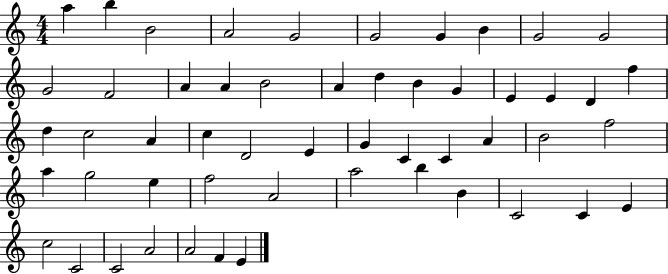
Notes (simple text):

A5/q B5/q B4/h A4/h G4/h G4/h G4/q B4/q G4/h G4/h G4/h F4/h A4/q A4/q B4/h A4/q D5/q B4/q G4/q E4/q E4/q D4/q F5/q D5/q C5/h A4/q C5/q D4/h E4/q G4/q C4/q C4/q A4/q B4/h F5/h A5/q G5/h E5/q F5/h A4/h A5/h B5/q B4/q C4/h C4/q E4/q C5/h C4/h C4/h A4/h A4/h F4/q E4/q